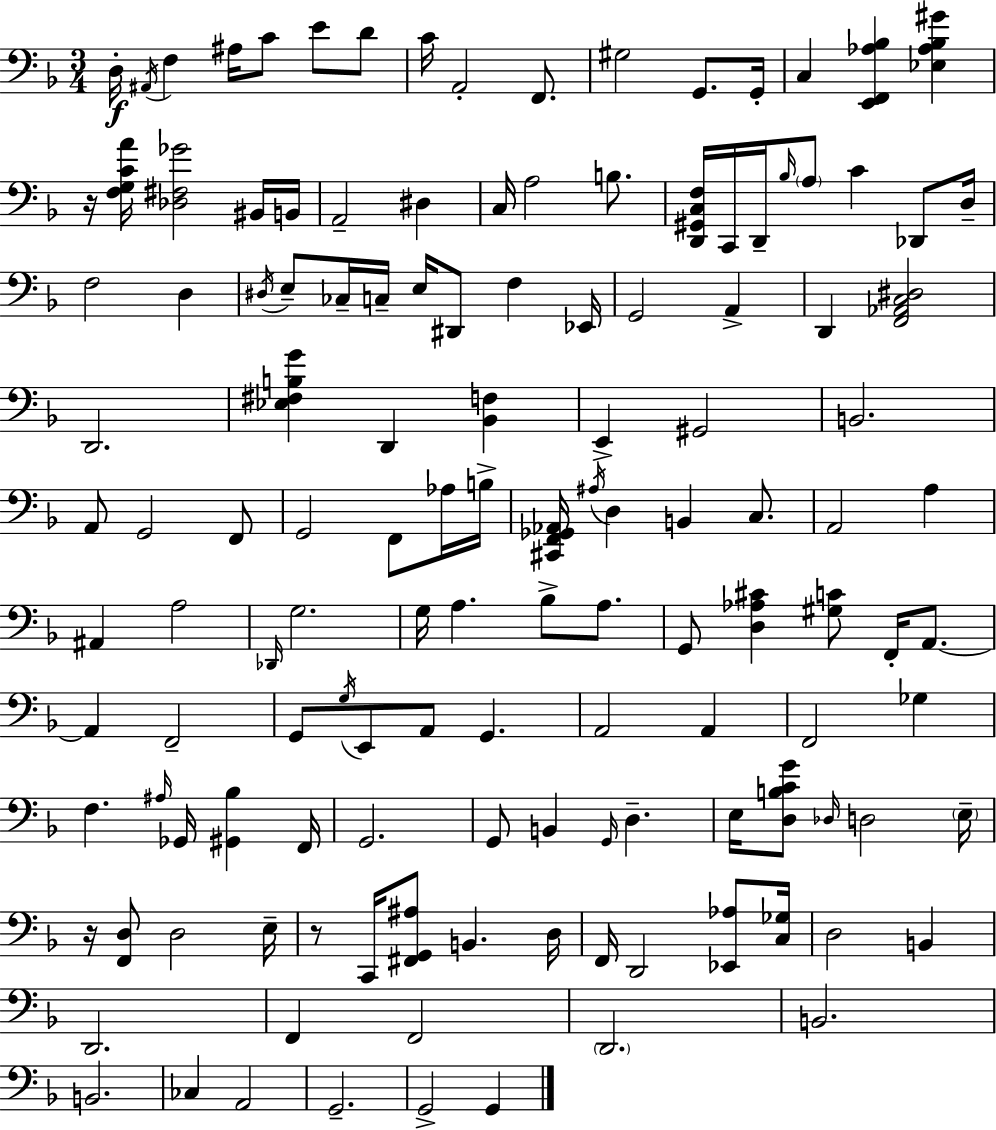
X:1
T:
M:3/4
L:1/8
K:F clef=bass
!f!.D,/2 {/^A,,/2} F,2 ^A,/2 C E D | C/2 .A,,4 F,,3/2 | ^G,4 =G,,3/2 .=G,,/2 | C,2 [E,,F,,_A,B,]2 [_E,_A,B,^G]2 |
z/2 [F,G,CA]/2 [_D,^F,_G]4 ^B,,/2 =B,,/2 | !tenuto!A,,4 ^D,2 | C,/2 A,4 =B,3/2 | [D,,^G,,C,F,]/2 C,,/2 !tenuto!D,,/2 {B,/2} A, C2 _D,, !tenuto!=D,/2 |
F,4 D,2 | {/^D,/2} !tenuto!E, !tenuto!_C,/2 !tenuto!=C,/2 E,/2 ^D,, F,2 _E,,/2 | G,,4 !accent!A,,2 | D,,2 [F,,_A,,C,^D,]4 |
D,,6 | [_E,^F,=B,G]2 D,,2 [_B,,=F,]2 | !accent!E,,2 ^G,,4 | =B,,6 |
A,, G,,4 F,, | G,,4 F,, _A,/2 !accent!=B,/2 | [^C,,F,,_G,,_A,,]/2 {/^A,/2} D,2 =B,,2 =C,3/2 | A,,4 A,2 |
^A,,2 =A,4 | {_D,,/2} G,6 | G,/2 A,3 !accent!B, A,3/2 | G,, [D,_A,^C]2 [^G,=C] .F,,/2 =A,,3/2- |
A,,2 !tenuto!F,,4 | G,, {/G,/2} E,, A,, G,,3 | A,,4 A,,2 | F,,4 _G,2 |
F,3 {^A,/2} _G,,/2 [^G,,B,]2 F,,/2 | G,,6 | G,, =B,,2 {G,,/2} !tenuto!D,3 | E,/2 [D,=B,CG] {_D,/2} =D,4 !tenuto!E,/2 |
z/2 [F,,D,] D,4 !tenuto!E,/2 | z C,,/2 [^F,,G,,^A,] =B,,3 D,/2 | F,,/2 D,,4 [_E,,_A,] [C,_G,]/2 | D,4 =B,,2 |
D,,6 | F,,2 F,,4 | D,,6 | =B,,6 |
=B,,6 | _C,2 A,,4 | !tenuto!G,,6 | !accent!G,,4 G,,2 |]